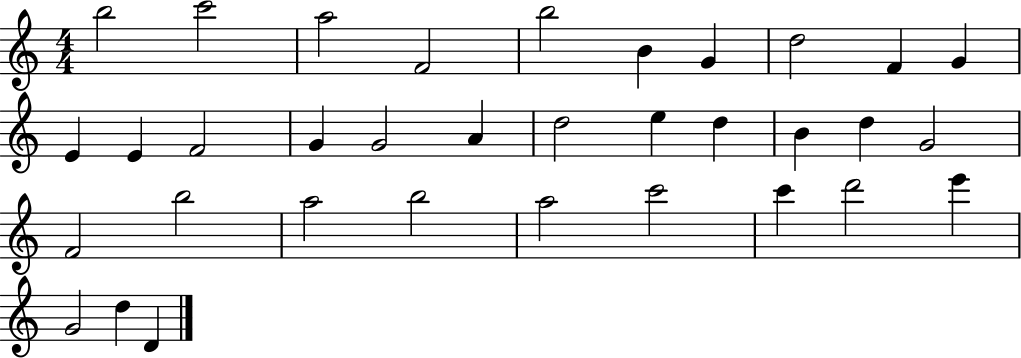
{
  \clef treble
  \numericTimeSignature
  \time 4/4
  \key c \major
  b''2 c'''2 | a''2 f'2 | b''2 b'4 g'4 | d''2 f'4 g'4 | \break e'4 e'4 f'2 | g'4 g'2 a'4 | d''2 e''4 d''4 | b'4 d''4 g'2 | \break f'2 b''2 | a''2 b''2 | a''2 c'''2 | c'''4 d'''2 e'''4 | \break g'2 d''4 d'4 | \bar "|."
}